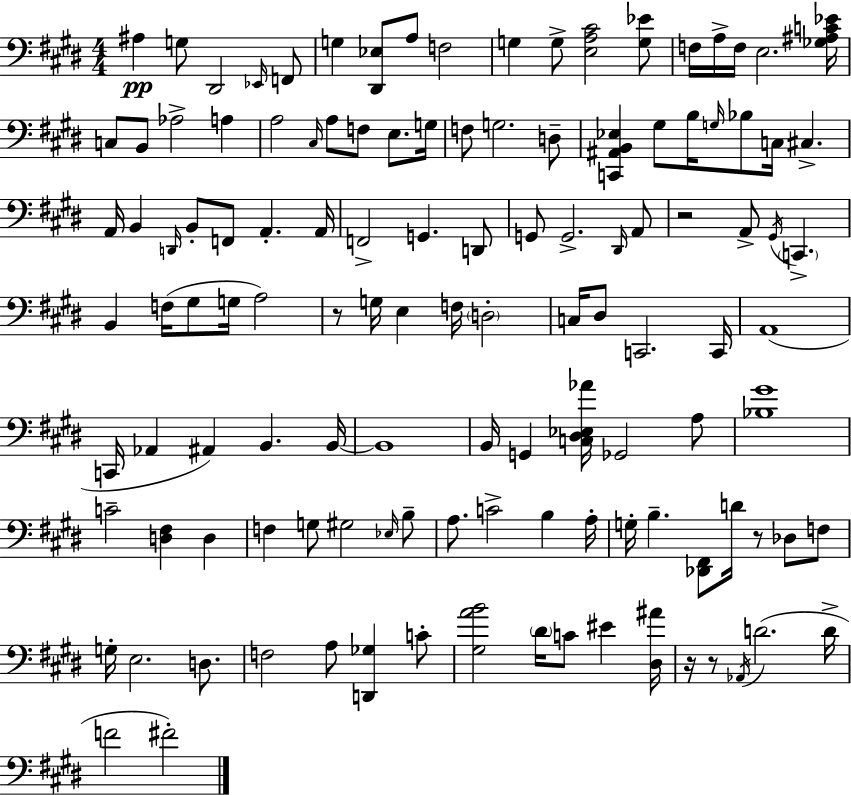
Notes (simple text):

A#3/q G3/e D#2/h {Eb2/s} F2/e G3/q [D#2,Eb3]/e A3/e F3/h G3/q G3/e [E3,A3,C#4]/h [G3,Eb4]/e F3/s A3/s F3/s E3/h. [Gb3,A#3,C4,Eb4]/s C3/e B2/e Ab3/h A3/q A3/h {C#3/s} A3/e F3/e E3/e. G3/s F3/e G3/h. D3/e [C2,A#2,B2,Eb3]/q G#3/e B3/s {G3/s} Bb3/e C3/s C#3/q. A2/s B2/q {D2/s} B2/e F2/e A2/q. A2/s F2/h G2/q. D2/e G2/e G2/h. {D#2/s} A2/e R/h A2/e {G#2/s} C2/q. B2/q F3/s G#3/e G3/s A3/h R/e G3/s E3/q F3/s D3/h C3/s D#3/e C2/h. C2/s A2/w C2/s Ab2/q A#2/q B2/q. B2/s B2/w B2/s G2/q [C3,D#3,Eb3,Ab4]/s Gb2/h A3/e [Bb3,G#4]/w C4/h [D3,F#3]/q D3/q F3/q G3/e G#3/h {Eb3/s} B3/e A3/e. C4/h B3/q A3/s G3/s B3/q. [Db2,F#2]/e D4/s R/e Db3/e F3/e G3/s E3/h. D3/e. F3/h A3/e [D2,Gb3]/q C4/e [G#3,A4,B4]/h D#4/s C4/e E#4/q [D#3,A#4]/s R/s R/e {Ab2/s} D4/h. D4/s F4/h F#4/h